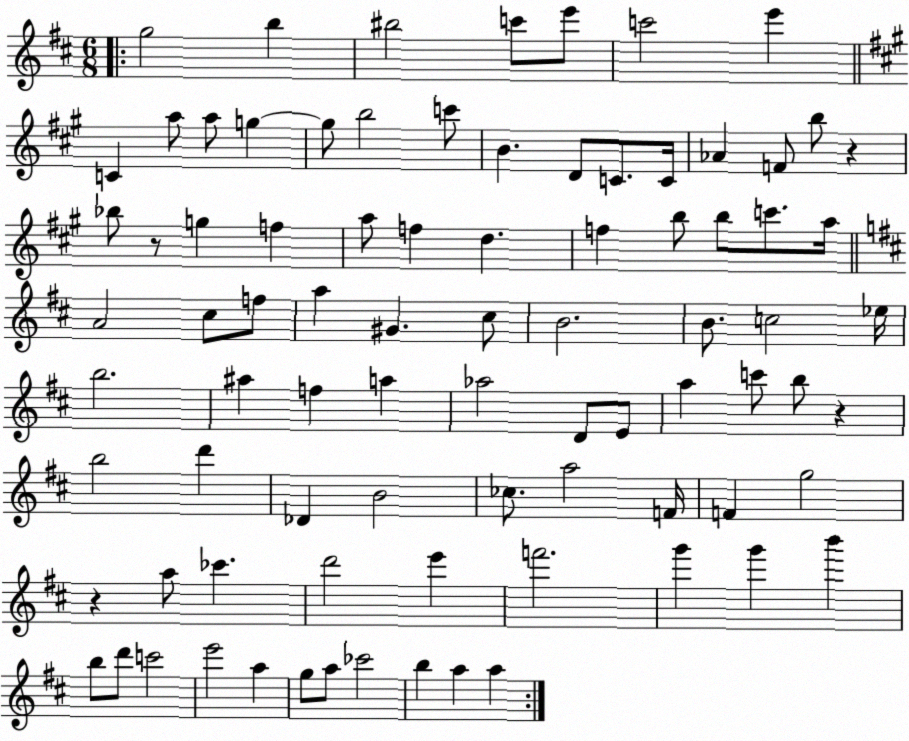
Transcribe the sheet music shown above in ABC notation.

X:1
T:
M:6/8
L:1/8
K:D
|: g4 b2 | ^b4 =c' e' | =c'4 e'2 ||
K:A
=C2 a a =g2- | =g b4 =c' | B3 D =C3/2 =C/2 | _A2 =F b z2 |
_b z =g2 =f2 | a =f2 d3 | =f2 b b =c'3/2 a/2 ||
K:D
A4 c =f | a2 ^G3 c | B6 | B3/2 =c4 _e/2 |
b6 | ^a2 =f2 =a2 | _a4 D E | a2 =c' b z2 |
b4 d'2 | _D2 B4 | _c3/2 a4 =F/2 | =F2 g4 |
z2 a _c'3 | d'4 e'2 | =f'6 | g'2 g'2 b'2 |
b d' =c'4 | e'4 a2 | g a _c'4 | b2 a2 a2 :|